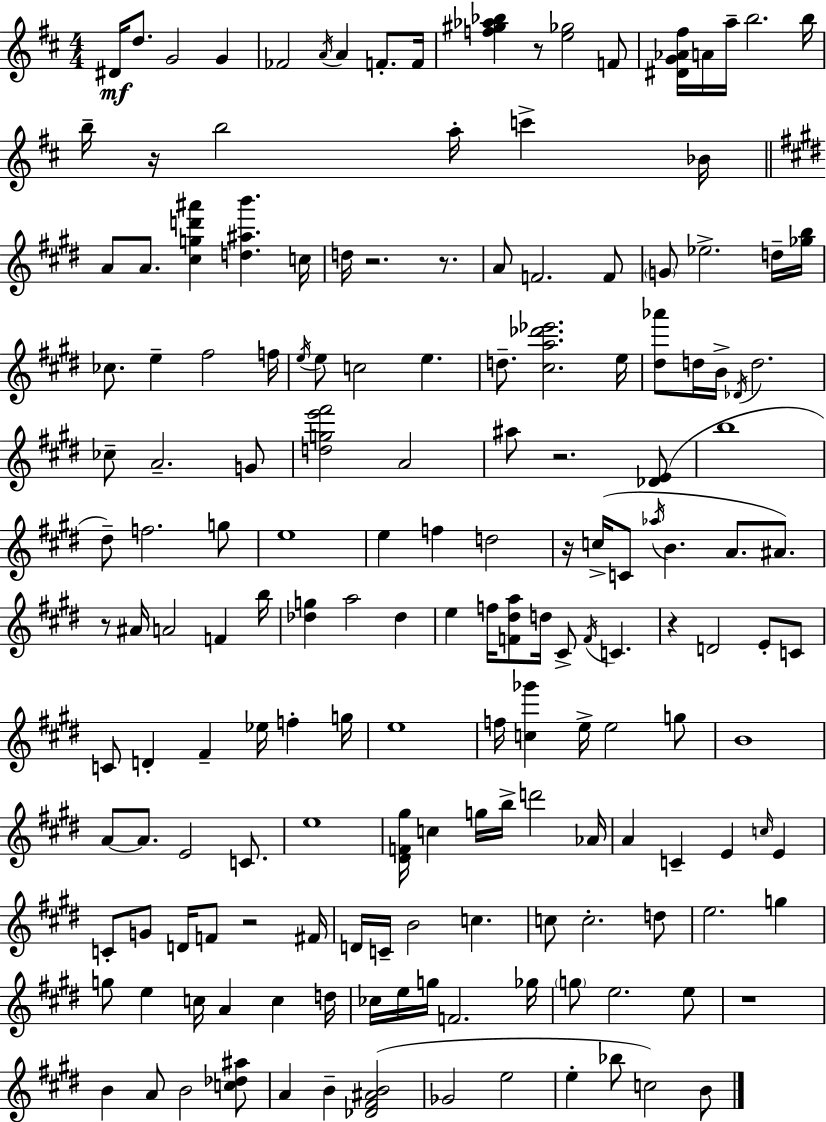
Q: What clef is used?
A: treble